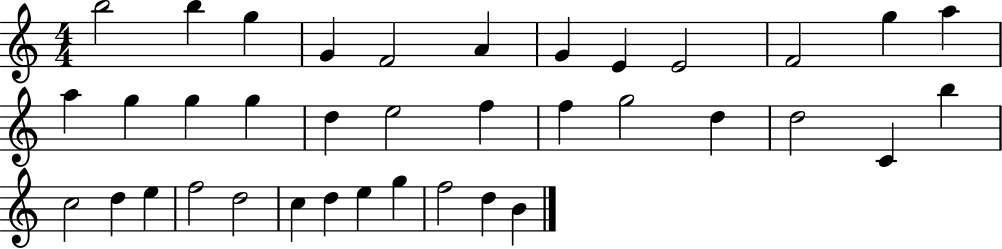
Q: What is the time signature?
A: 4/4